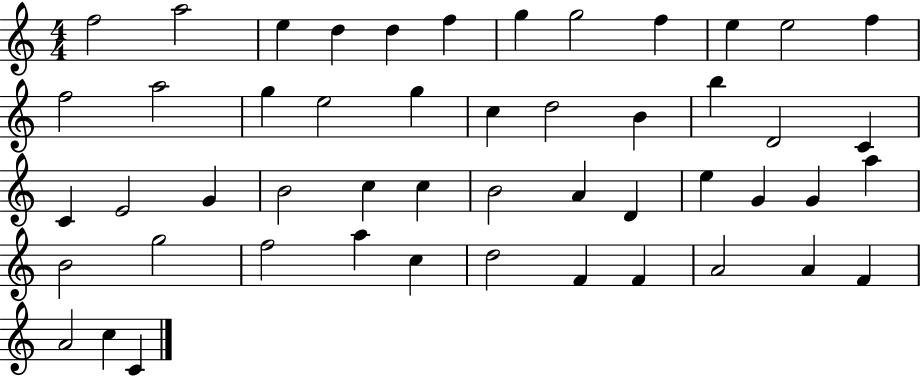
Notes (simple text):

F5/h A5/h E5/q D5/q D5/q F5/q G5/q G5/h F5/q E5/q E5/h F5/q F5/h A5/h G5/q E5/h G5/q C5/q D5/h B4/q B5/q D4/h C4/q C4/q E4/h G4/q B4/h C5/q C5/q B4/h A4/q D4/q E5/q G4/q G4/q A5/q B4/h G5/h F5/h A5/q C5/q D5/h F4/q F4/q A4/h A4/q F4/q A4/h C5/q C4/q